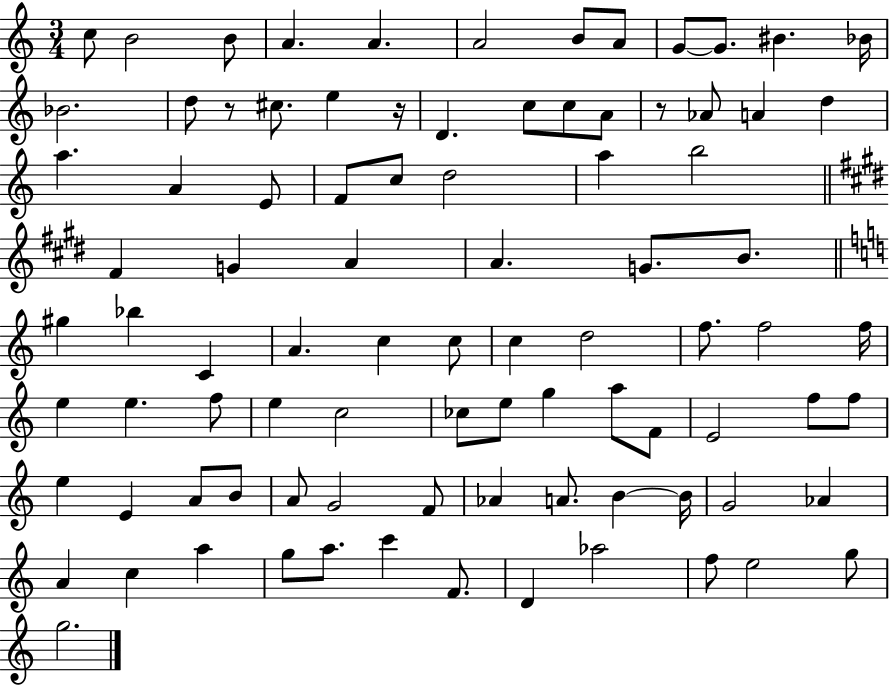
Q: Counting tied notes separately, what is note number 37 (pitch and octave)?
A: B4